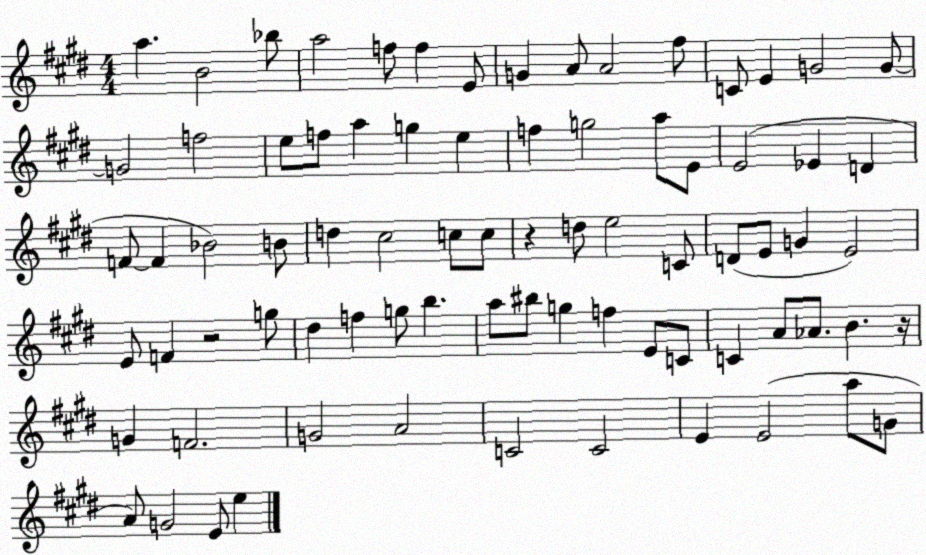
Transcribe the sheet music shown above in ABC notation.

X:1
T:
M:4/4
L:1/8
K:E
a3 B4 _b | a4 =f =f2 E | =G2 A A4 f | =C E2 =G4 =G- |
=G4 =f4 | e =f a2 =g2 e2 | =f2 =g4 a E | (E4 _E2 =D2 |
=F- =F2 _B4) =B | =d2 c4 =c =c | z2 =d e4 =C | (=D E =G2 E4) |
E =F2 z4 =g | d2 =f2 =g b3 | a ^b =g2 =f2 E =C | =C2 A _A3/2 B3 z/2 |
=G2 =F6 | =G4 A4 | =C4 =C4 | E2 (E4 a =G |
A) =G4 E e2 |]